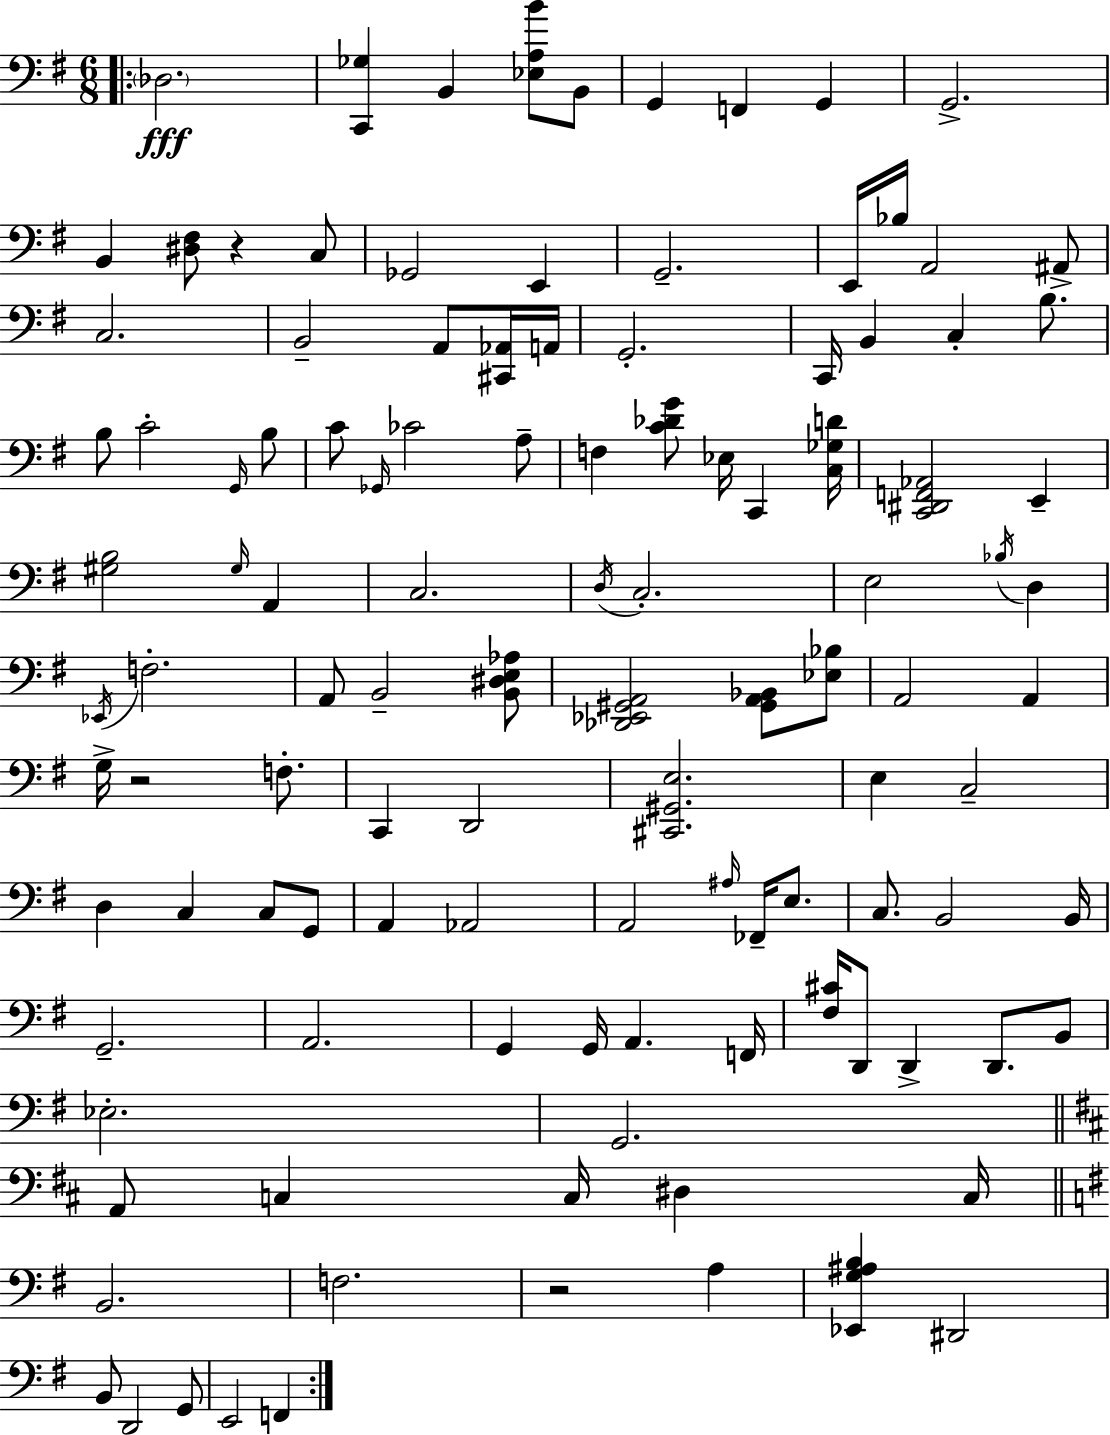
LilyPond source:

{
  \clef bass
  \numericTimeSignature
  \time 6/8
  \key g \major
  \repeat volta 2 { \bar ".|:" \parenthesize des2.\fff | <c, ges>4 b,4 <ees a b'>8 b,8 | g,4 f,4 g,4 | g,2.-> | \break b,4 <dis fis>8 r4 c8 | ges,2 e,4 | g,2.-- | e,16 bes16 a,2 ais,8-> | \break c2. | b,2-- a,8 <cis, aes,>16 a,16 | g,2.-. | c,16 b,4 c4-. b8. | \break b8 c'2-. \grace { g,16 } b8 | c'8 \grace { ges,16 } ces'2 a8-- | f4 <c' des' g'>8 ees16 c,4 <c ges d'>16 | <c, dis, f, aes,>2 e,4-- | \break <gis b>2 \grace { gis16 } a,4 | c2. | \acciaccatura { d16 } c2.-. | e2 \acciaccatura { bes16 } d4 | \break \acciaccatura { ees,16 } f2.-. | a,8 b,2-- <b, dis e aes>8 | <des, ees, gis, a,>2 <gis, a, bes,>8 <ees bes>8 | a,2 a,4 | \break g16-> r2 f8.-. | c,4 d,2 | <cis, gis, e>2. | e4 c2-- | \break d4 c4 c8 g,8 | a,4 aes,2 | a,2 \grace { ais16 } fes,16-- e8. | c8. b,2 b,16 | \break g,2.-- | a,2. | g,4 g,16 a,4. f,16 | <fis cis'>16 d,8 d,4-> d,8. b,8 | \break ees2.-. | g,2. | \bar "||" \break \key b \minor a,8 c4 c16 dis4 c16 | \bar "||" \break \key g \major b,2. | f2. | r2 a4 | <ees, g ais b>4 dis,2 | \break b,8 d,2 g,8 | e,2 f,4 | }
}